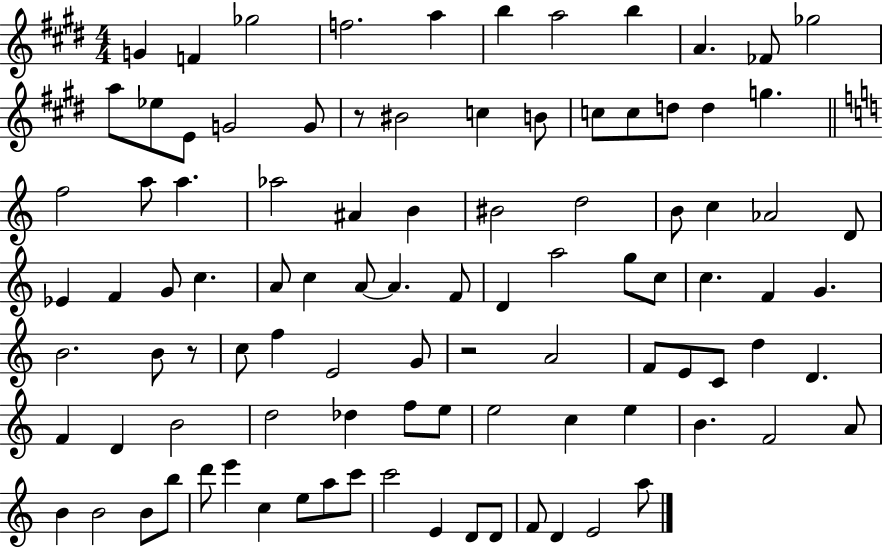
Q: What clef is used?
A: treble